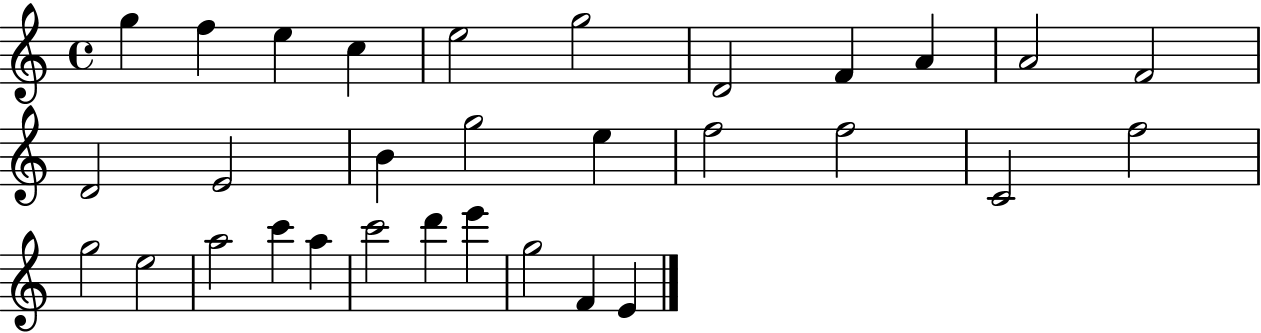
G5/q F5/q E5/q C5/q E5/h G5/h D4/h F4/q A4/q A4/h F4/h D4/h E4/h B4/q G5/h E5/q F5/h F5/h C4/h F5/h G5/h E5/h A5/h C6/q A5/q C6/h D6/q E6/q G5/h F4/q E4/q